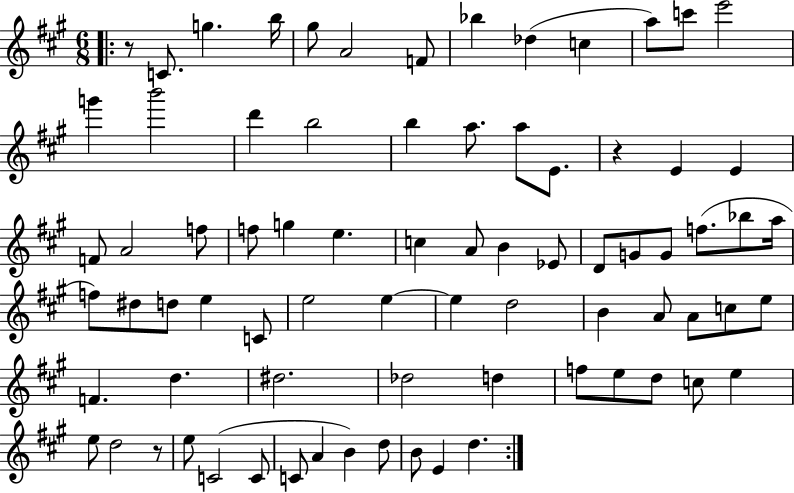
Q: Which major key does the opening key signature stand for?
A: A major